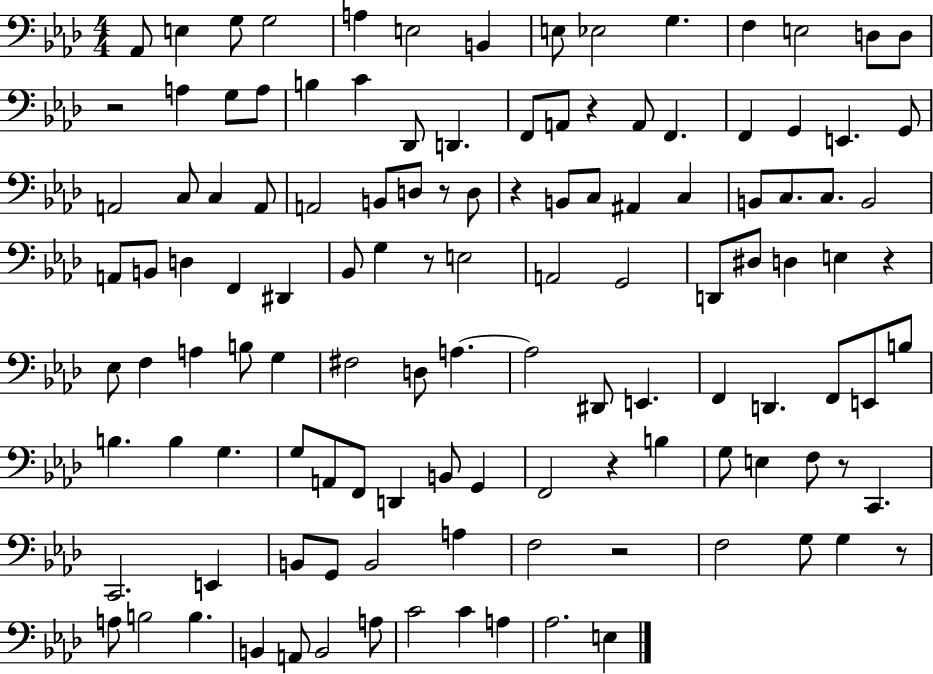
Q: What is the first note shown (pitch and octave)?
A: Ab2